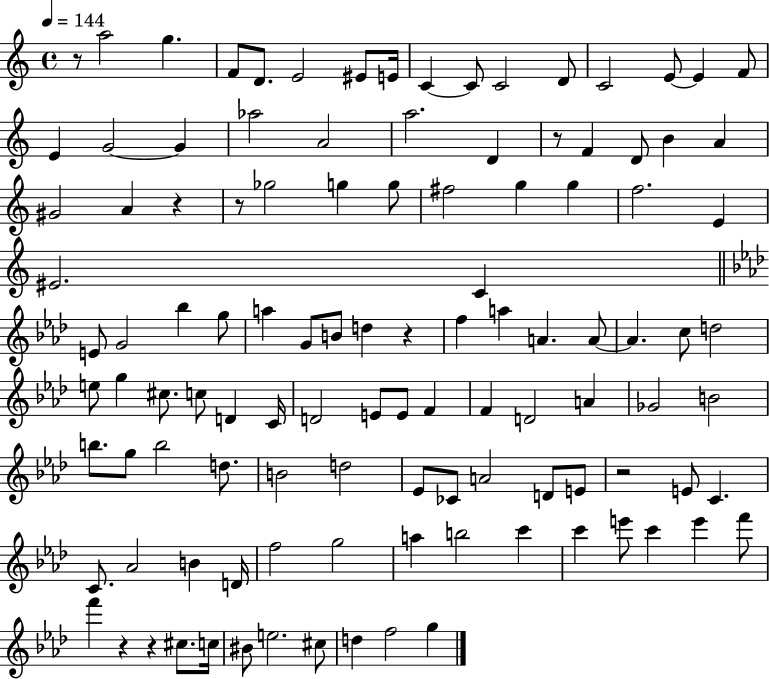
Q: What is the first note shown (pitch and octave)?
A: A5